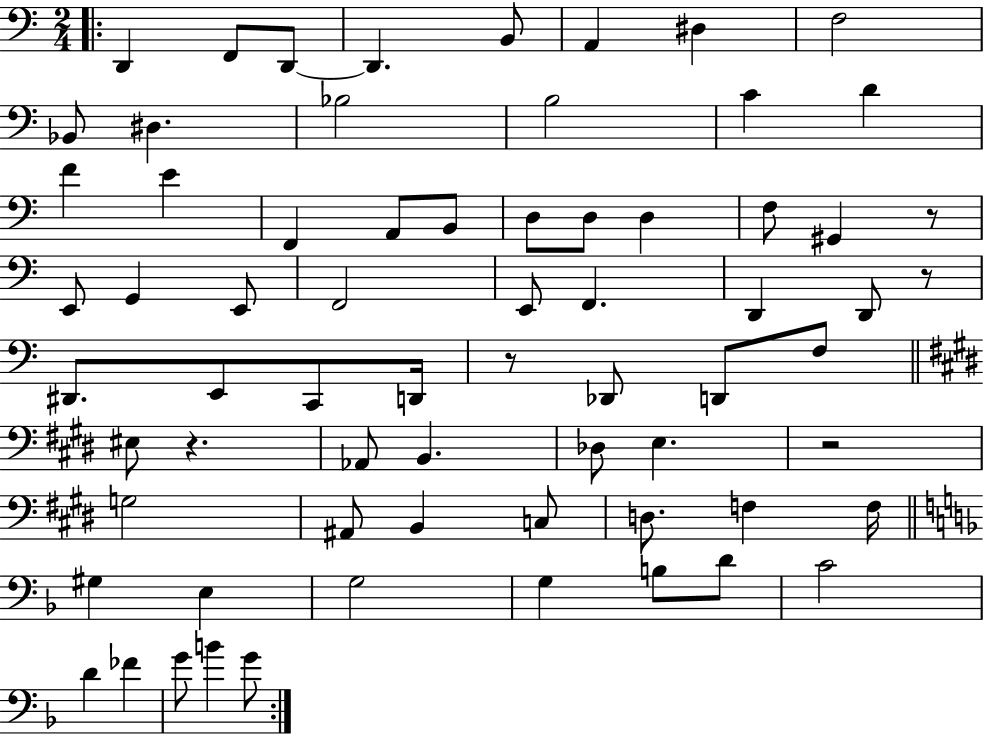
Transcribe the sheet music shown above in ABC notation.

X:1
T:
M:2/4
L:1/8
K:C clef=bass
|: D,,2 F,, D,,- | D,,3 B,, | A,,2 ^D,2 | F,4 |
_B,, ^D,3 | _B,4 | B,4 | C2 D2 |
F2 E2 | F,,2 A,, B,, | D, D, D,2 | F, ^G,,2 z |
E,, G,,2 E,, | F,,4 | E,, F,,3 | D,,2 D,, z |
^D,,3/2 E,, C,, =D,,/2 | z _D,, =D,, F, ||
K:E clef=bass
^E, z3 | _A,, B,,3 | _D, E,3 | z4 |
=G,4 | ^A,, B,,2 =C, | =D,3/2 =F,2 =F,/2 ||
K:Dm clef=bass
^G,2 E,2 | G,4 | G,2 =B, D | C4 |
D2 _F2 | G =B2 G :|